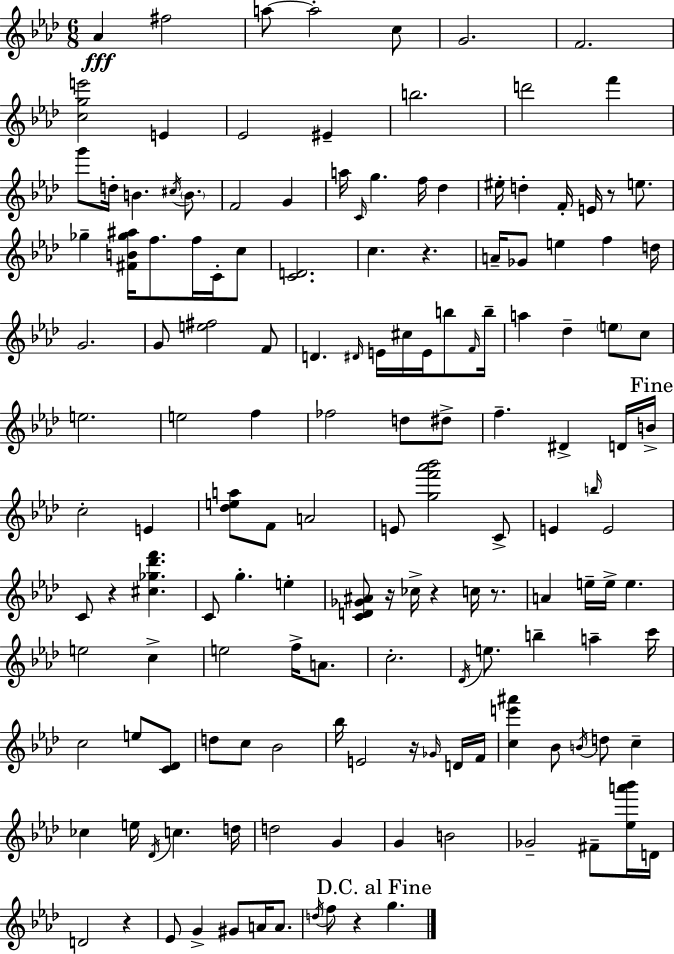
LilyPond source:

{
  \clef treble
  \numericTimeSignature
  \time 6/8
  \key aes \major
  aes'4\fff fis''2 | a''8~ a''2-. c''8 | g'2. | f'2. | \break <c'' g'' e'''>2 e'4 | ees'2 eis'4-- | b''2. | d'''2 f'''4 | \break g'''8 d''16-. b'4. \acciaccatura { cis''16 } \parenthesize b'8. | f'2 g'4 | a''16 \grace { c'16 } g''4. f''16 des''4 | eis''16-. d''4-. f'16-. e'16 r8 e''8. | \break ges''4-- <fis' b' ges'' ais''>16 f''8. f''16 c'16-. c''8 | <c' d'>2. | c''4. r4. | a'16-- ges'8 e''4 f''4 d''16 | \break g'2. | g'8 <e'' fis''>2 f'8 | d'4. \grace { dis'16 } e'16 cis''16 e'16 b''8 \grace { f'16 } b''16-- | a''4 des''4-- \parenthesize e''8 c''8 | \break e''2. | e''2 f''4 | fes''2 d''8 dis''8-> | f''4.-- dis'4-> d'16 b'16-> | \break \once \override Score.RehearsalMark.break-visibility = #begin-of-line-invisible \once \override Score.RehearsalMark.self-alignment-X = #RIGHT \mark "Fine" c''2-. e'4 | <des'' e'' a''>8 f'8 a'2 | e'8 <g'' f''' aes''' bes'''>2 c'8-> | e'4 \grace { b''16 } e'2 | \break c'8 r4 <cis'' ges'' des''' f'''>4. | c'8 g''4.-. e''4-. | <c' d' ges' ais'>8 r16 ces''16-> r4 c''16 r8. | a'4 e''16-- e''16-> e''4. | \break e''2 c''4-> | e''2 f''16-> a'8. | c''2.-. | \acciaccatura { des'16 } e''8. b''4-- a''4-- c'''16 | \break c''2 e''8 <c' des'>8 | d''8 c''8 bes'2 | bes''16 e'2 r16 \grace { ges'16 } d'16 f'16 | <c'' e''' ais'''>4 bes'8 \acciaccatura { b'16 } d''8 c''4-- | \break ces''4 e''16 \acciaccatura { des'16 } c''4. d''16 | d''2 g'4 | g'4 b'2 | ges'2-- fis'8-- <ees'' a''' bes'''>16 d'16 | \break d'2 r4 | ees'8 g'4-> gis'8 a'16 a'8. | \acciaccatura { d''16 } f''8 r4 g''4. | \once \override Score.RehearsalMark.break-visibility = #begin-of-line-invisible \once \override Score.RehearsalMark.self-alignment-X = #RIGHT \mark "D.C. al Fine" \bar "|."
}